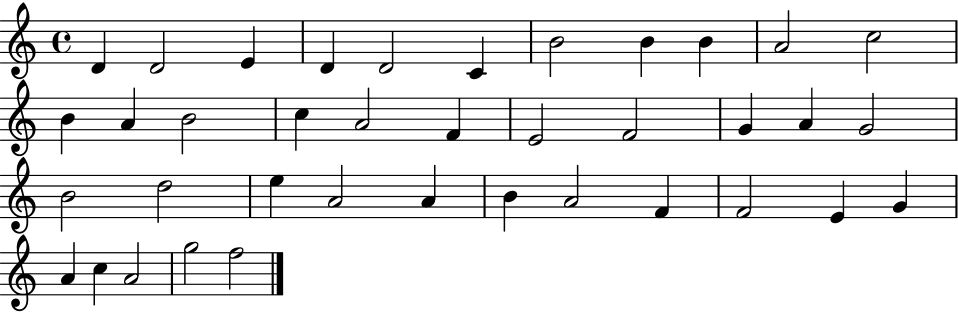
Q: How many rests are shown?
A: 0